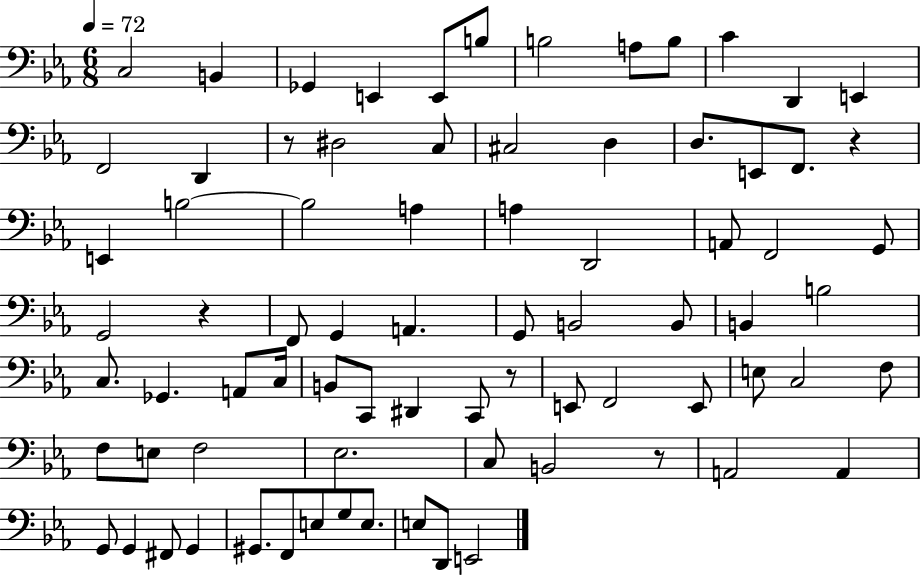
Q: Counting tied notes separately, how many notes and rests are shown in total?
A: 78